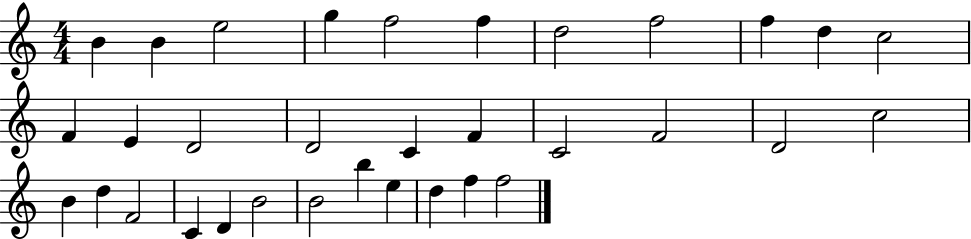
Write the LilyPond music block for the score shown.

{
  \clef treble
  \numericTimeSignature
  \time 4/4
  \key c \major
  b'4 b'4 e''2 | g''4 f''2 f''4 | d''2 f''2 | f''4 d''4 c''2 | \break f'4 e'4 d'2 | d'2 c'4 f'4 | c'2 f'2 | d'2 c''2 | \break b'4 d''4 f'2 | c'4 d'4 b'2 | b'2 b''4 e''4 | d''4 f''4 f''2 | \break \bar "|."
}